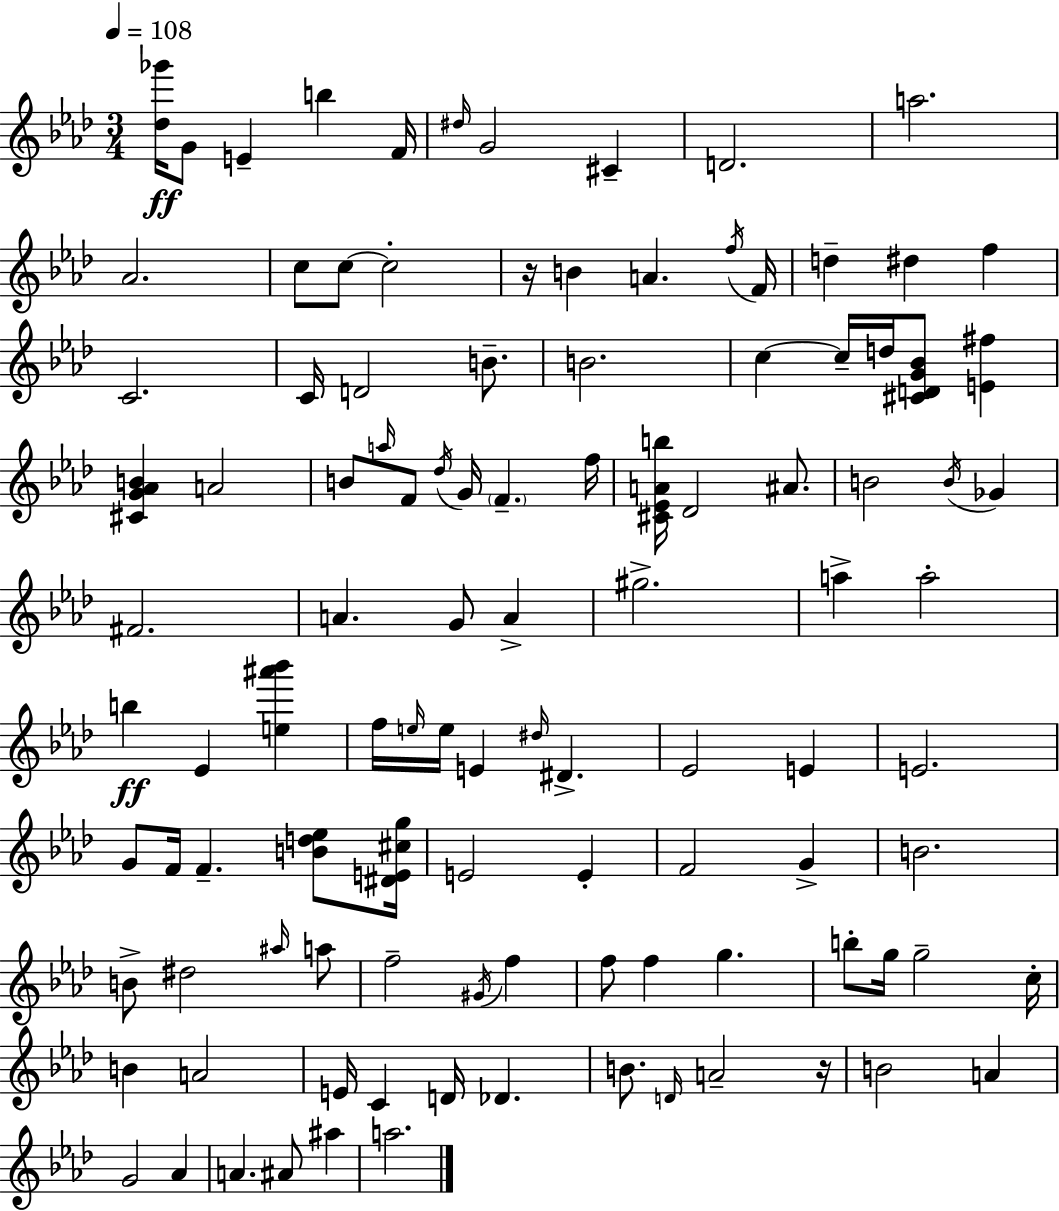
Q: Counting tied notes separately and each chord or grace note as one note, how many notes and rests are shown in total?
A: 108